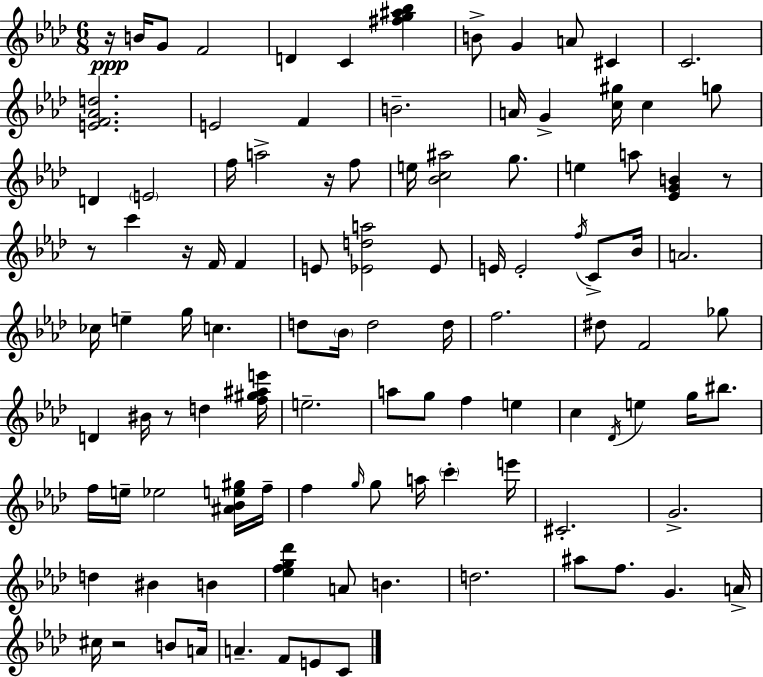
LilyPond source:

{
  \clef treble
  \numericTimeSignature
  \time 6/8
  \key f \minor
  r16\ppp b'16 g'8 f'2 | d'4 c'4 <fis'' g'' ais'' bes''>4 | b'8-> g'4 a'8 cis'4 | c'2. | \break <e' f' aes' d''>2. | e'2 f'4 | b'2.-- | a'16 g'4-> <c'' gis''>16 c''4 g''8 | \break d'4 \parenthesize e'2 | f''16 a''2-> r16 f''8 | e''16 <bes' c'' ais''>2 g''8. | e''4 a''8 <ees' g' b'>4 r8 | \break r8 c'''4 r16 f'16 f'4 | e'8 <ees' d'' a''>2 ees'8 | e'16 e'2-. \acciaccatura { f''16 } c'8-> bes'16 | a'2. | \break ces''16 e''4-- g''16 c''4. | d''8 \parenthesize bes'16 d''2 d''16 | f''2. | dis''8 f'2 ges''8 | \break d'4 bis'16 r8 d''4 <f'' gis'' ais'' e'''>16 | e''2.-- | a''8 g''8 f''4 e''4 | c''4 \acciaccatura { des'16 } e''4 g''16 bis''8. | \break f''16 e''16-- ees''2 <ais' bes' e'' gis''>16 f''16-- | f''4 \grace { g''16 } g''8 a''16 \parenthesize c'''4-. e'''16 | cis'2.-. | g'2.-> | \break d''4 bis'4 b'4 | <ees'' f'' g'' des'''>4 a'8 b'4. | d''2. | ais''8 f''8. g'4. a'16-> | \break cis''16 r2 b'8 a'16 | a'4.-- f'8 e'8 c'8 | \bar "|."
}